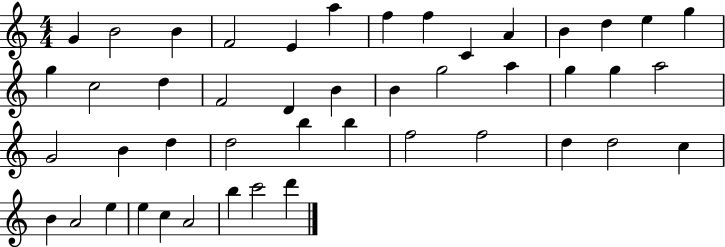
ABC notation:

X:1
T:
M:4/4
L:1/8
K:C
G2 B4 B2 | F4 E2 a2 | f2 f2 C2 A2 | B2 d2 e2 g2 |
g2 c4 d2 | F4 D2 B2 | B2 g4 a2 | g2 g2 a4 |
G4 B2 d2 | d4 b2 b2 | f4 f4 | d2 d4 c2 |
B2 A4 e2 | e2 c2 A4 | b2 c'4 d'2 |]